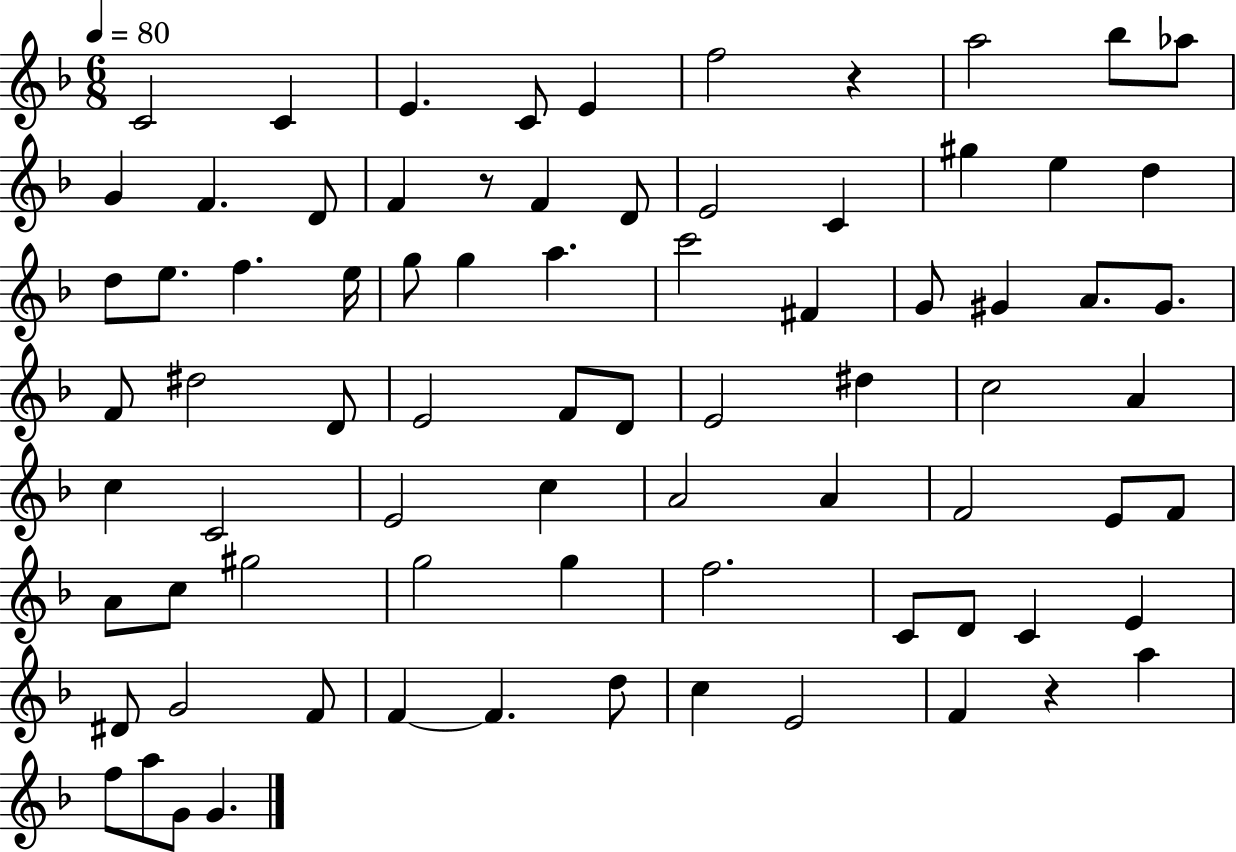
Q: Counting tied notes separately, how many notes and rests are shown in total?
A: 79